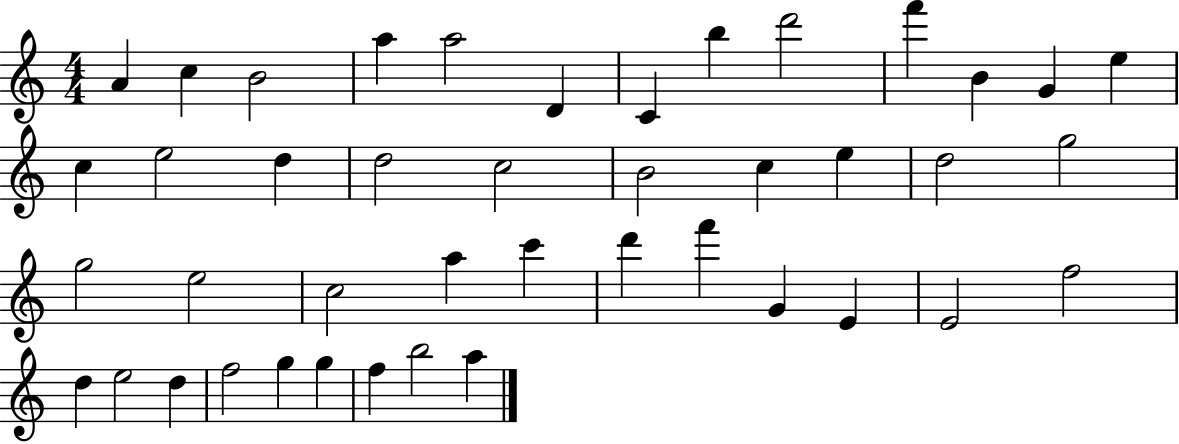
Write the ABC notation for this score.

X:1
T:
M:4/4
L:1/8
K:C
A2 c2 B4 | a2 a4 D2 | C2 b2 d'4 | f'2 B2 G2 e2 |
c2 e4 d2 | d4 c4 | B4 c2 e2 | d4 g4 |
g4 e4 | c4 a2 c'2 | d'2 f'2 G2 E2 | E4 f4 |
d2 e4 d2 | f4 g2 g2 | f2 b4 a2 |]